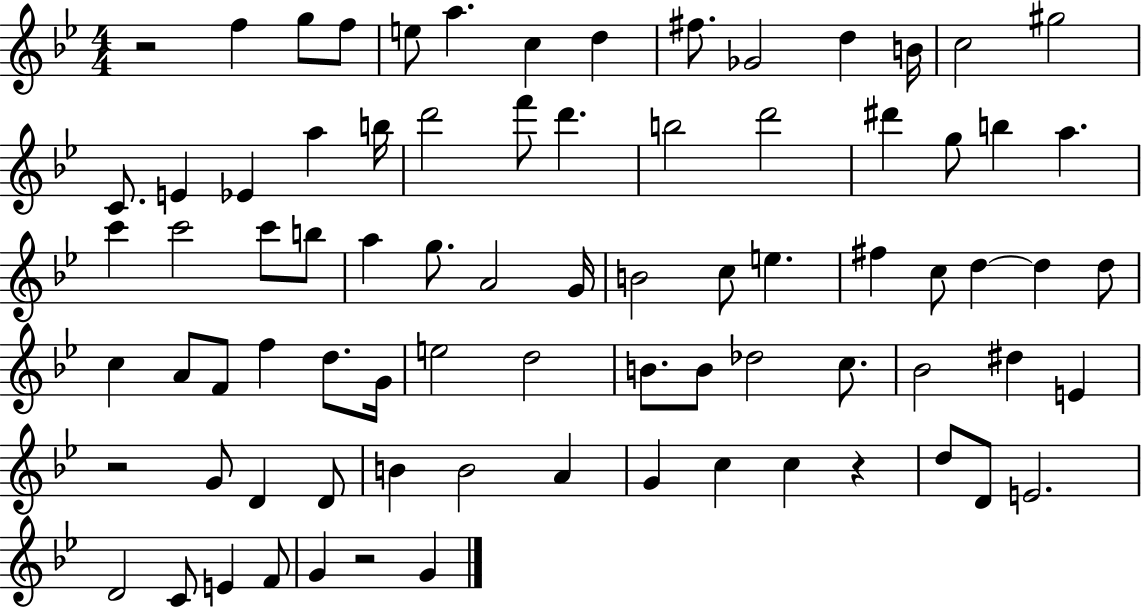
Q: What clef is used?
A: treble